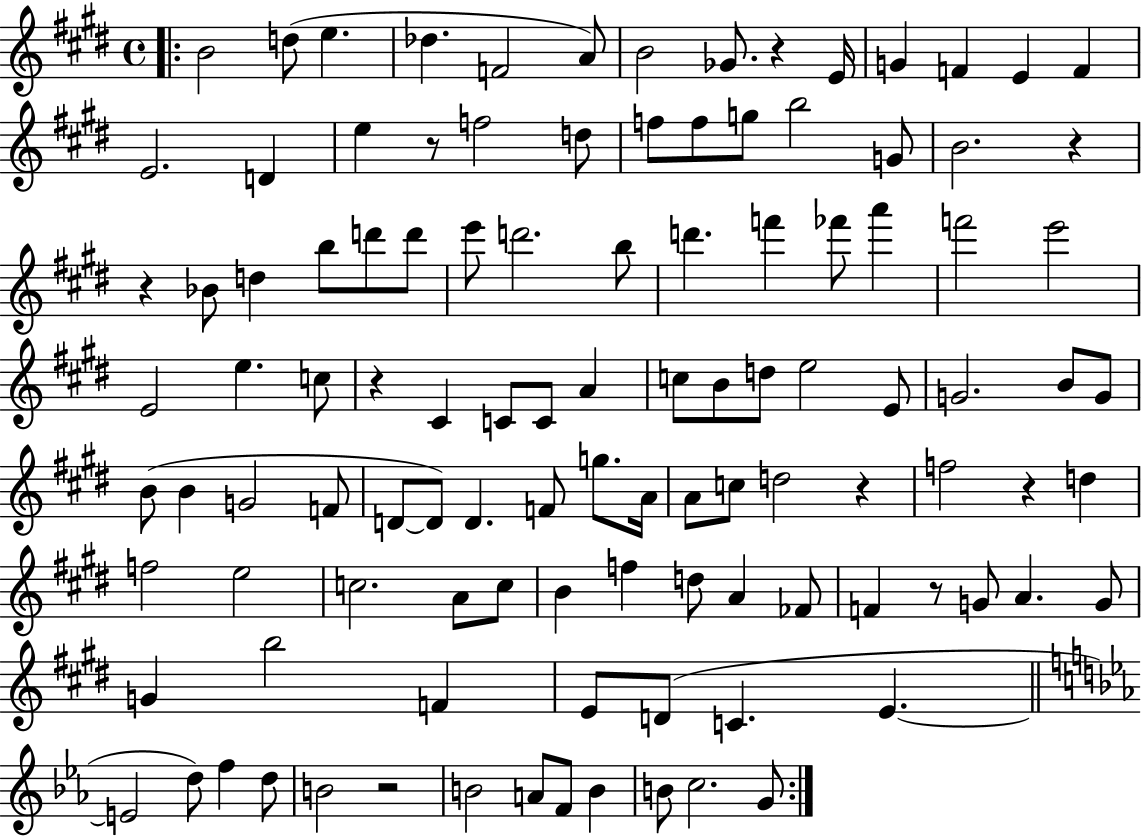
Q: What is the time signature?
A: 4/4